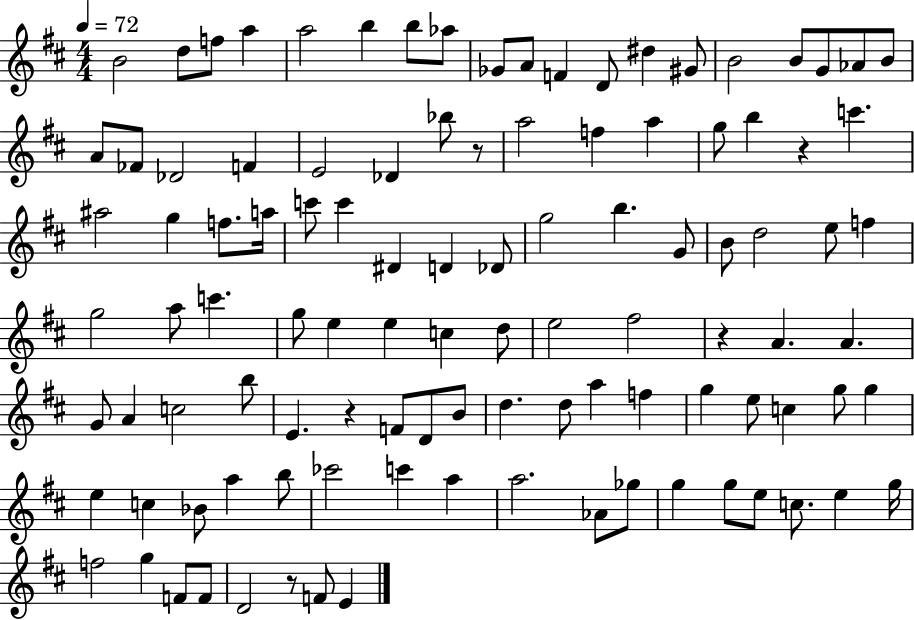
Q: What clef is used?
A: treble